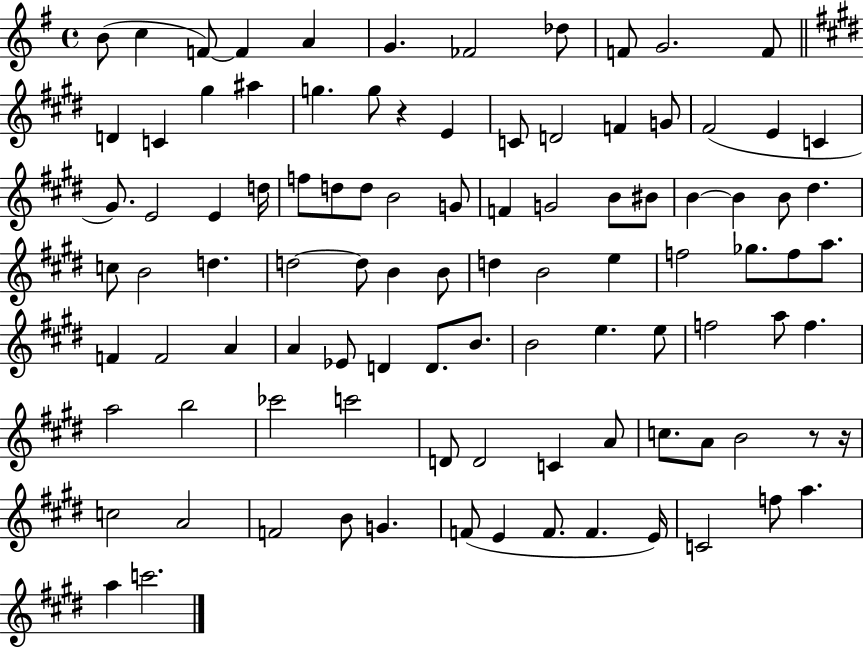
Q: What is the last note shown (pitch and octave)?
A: C6